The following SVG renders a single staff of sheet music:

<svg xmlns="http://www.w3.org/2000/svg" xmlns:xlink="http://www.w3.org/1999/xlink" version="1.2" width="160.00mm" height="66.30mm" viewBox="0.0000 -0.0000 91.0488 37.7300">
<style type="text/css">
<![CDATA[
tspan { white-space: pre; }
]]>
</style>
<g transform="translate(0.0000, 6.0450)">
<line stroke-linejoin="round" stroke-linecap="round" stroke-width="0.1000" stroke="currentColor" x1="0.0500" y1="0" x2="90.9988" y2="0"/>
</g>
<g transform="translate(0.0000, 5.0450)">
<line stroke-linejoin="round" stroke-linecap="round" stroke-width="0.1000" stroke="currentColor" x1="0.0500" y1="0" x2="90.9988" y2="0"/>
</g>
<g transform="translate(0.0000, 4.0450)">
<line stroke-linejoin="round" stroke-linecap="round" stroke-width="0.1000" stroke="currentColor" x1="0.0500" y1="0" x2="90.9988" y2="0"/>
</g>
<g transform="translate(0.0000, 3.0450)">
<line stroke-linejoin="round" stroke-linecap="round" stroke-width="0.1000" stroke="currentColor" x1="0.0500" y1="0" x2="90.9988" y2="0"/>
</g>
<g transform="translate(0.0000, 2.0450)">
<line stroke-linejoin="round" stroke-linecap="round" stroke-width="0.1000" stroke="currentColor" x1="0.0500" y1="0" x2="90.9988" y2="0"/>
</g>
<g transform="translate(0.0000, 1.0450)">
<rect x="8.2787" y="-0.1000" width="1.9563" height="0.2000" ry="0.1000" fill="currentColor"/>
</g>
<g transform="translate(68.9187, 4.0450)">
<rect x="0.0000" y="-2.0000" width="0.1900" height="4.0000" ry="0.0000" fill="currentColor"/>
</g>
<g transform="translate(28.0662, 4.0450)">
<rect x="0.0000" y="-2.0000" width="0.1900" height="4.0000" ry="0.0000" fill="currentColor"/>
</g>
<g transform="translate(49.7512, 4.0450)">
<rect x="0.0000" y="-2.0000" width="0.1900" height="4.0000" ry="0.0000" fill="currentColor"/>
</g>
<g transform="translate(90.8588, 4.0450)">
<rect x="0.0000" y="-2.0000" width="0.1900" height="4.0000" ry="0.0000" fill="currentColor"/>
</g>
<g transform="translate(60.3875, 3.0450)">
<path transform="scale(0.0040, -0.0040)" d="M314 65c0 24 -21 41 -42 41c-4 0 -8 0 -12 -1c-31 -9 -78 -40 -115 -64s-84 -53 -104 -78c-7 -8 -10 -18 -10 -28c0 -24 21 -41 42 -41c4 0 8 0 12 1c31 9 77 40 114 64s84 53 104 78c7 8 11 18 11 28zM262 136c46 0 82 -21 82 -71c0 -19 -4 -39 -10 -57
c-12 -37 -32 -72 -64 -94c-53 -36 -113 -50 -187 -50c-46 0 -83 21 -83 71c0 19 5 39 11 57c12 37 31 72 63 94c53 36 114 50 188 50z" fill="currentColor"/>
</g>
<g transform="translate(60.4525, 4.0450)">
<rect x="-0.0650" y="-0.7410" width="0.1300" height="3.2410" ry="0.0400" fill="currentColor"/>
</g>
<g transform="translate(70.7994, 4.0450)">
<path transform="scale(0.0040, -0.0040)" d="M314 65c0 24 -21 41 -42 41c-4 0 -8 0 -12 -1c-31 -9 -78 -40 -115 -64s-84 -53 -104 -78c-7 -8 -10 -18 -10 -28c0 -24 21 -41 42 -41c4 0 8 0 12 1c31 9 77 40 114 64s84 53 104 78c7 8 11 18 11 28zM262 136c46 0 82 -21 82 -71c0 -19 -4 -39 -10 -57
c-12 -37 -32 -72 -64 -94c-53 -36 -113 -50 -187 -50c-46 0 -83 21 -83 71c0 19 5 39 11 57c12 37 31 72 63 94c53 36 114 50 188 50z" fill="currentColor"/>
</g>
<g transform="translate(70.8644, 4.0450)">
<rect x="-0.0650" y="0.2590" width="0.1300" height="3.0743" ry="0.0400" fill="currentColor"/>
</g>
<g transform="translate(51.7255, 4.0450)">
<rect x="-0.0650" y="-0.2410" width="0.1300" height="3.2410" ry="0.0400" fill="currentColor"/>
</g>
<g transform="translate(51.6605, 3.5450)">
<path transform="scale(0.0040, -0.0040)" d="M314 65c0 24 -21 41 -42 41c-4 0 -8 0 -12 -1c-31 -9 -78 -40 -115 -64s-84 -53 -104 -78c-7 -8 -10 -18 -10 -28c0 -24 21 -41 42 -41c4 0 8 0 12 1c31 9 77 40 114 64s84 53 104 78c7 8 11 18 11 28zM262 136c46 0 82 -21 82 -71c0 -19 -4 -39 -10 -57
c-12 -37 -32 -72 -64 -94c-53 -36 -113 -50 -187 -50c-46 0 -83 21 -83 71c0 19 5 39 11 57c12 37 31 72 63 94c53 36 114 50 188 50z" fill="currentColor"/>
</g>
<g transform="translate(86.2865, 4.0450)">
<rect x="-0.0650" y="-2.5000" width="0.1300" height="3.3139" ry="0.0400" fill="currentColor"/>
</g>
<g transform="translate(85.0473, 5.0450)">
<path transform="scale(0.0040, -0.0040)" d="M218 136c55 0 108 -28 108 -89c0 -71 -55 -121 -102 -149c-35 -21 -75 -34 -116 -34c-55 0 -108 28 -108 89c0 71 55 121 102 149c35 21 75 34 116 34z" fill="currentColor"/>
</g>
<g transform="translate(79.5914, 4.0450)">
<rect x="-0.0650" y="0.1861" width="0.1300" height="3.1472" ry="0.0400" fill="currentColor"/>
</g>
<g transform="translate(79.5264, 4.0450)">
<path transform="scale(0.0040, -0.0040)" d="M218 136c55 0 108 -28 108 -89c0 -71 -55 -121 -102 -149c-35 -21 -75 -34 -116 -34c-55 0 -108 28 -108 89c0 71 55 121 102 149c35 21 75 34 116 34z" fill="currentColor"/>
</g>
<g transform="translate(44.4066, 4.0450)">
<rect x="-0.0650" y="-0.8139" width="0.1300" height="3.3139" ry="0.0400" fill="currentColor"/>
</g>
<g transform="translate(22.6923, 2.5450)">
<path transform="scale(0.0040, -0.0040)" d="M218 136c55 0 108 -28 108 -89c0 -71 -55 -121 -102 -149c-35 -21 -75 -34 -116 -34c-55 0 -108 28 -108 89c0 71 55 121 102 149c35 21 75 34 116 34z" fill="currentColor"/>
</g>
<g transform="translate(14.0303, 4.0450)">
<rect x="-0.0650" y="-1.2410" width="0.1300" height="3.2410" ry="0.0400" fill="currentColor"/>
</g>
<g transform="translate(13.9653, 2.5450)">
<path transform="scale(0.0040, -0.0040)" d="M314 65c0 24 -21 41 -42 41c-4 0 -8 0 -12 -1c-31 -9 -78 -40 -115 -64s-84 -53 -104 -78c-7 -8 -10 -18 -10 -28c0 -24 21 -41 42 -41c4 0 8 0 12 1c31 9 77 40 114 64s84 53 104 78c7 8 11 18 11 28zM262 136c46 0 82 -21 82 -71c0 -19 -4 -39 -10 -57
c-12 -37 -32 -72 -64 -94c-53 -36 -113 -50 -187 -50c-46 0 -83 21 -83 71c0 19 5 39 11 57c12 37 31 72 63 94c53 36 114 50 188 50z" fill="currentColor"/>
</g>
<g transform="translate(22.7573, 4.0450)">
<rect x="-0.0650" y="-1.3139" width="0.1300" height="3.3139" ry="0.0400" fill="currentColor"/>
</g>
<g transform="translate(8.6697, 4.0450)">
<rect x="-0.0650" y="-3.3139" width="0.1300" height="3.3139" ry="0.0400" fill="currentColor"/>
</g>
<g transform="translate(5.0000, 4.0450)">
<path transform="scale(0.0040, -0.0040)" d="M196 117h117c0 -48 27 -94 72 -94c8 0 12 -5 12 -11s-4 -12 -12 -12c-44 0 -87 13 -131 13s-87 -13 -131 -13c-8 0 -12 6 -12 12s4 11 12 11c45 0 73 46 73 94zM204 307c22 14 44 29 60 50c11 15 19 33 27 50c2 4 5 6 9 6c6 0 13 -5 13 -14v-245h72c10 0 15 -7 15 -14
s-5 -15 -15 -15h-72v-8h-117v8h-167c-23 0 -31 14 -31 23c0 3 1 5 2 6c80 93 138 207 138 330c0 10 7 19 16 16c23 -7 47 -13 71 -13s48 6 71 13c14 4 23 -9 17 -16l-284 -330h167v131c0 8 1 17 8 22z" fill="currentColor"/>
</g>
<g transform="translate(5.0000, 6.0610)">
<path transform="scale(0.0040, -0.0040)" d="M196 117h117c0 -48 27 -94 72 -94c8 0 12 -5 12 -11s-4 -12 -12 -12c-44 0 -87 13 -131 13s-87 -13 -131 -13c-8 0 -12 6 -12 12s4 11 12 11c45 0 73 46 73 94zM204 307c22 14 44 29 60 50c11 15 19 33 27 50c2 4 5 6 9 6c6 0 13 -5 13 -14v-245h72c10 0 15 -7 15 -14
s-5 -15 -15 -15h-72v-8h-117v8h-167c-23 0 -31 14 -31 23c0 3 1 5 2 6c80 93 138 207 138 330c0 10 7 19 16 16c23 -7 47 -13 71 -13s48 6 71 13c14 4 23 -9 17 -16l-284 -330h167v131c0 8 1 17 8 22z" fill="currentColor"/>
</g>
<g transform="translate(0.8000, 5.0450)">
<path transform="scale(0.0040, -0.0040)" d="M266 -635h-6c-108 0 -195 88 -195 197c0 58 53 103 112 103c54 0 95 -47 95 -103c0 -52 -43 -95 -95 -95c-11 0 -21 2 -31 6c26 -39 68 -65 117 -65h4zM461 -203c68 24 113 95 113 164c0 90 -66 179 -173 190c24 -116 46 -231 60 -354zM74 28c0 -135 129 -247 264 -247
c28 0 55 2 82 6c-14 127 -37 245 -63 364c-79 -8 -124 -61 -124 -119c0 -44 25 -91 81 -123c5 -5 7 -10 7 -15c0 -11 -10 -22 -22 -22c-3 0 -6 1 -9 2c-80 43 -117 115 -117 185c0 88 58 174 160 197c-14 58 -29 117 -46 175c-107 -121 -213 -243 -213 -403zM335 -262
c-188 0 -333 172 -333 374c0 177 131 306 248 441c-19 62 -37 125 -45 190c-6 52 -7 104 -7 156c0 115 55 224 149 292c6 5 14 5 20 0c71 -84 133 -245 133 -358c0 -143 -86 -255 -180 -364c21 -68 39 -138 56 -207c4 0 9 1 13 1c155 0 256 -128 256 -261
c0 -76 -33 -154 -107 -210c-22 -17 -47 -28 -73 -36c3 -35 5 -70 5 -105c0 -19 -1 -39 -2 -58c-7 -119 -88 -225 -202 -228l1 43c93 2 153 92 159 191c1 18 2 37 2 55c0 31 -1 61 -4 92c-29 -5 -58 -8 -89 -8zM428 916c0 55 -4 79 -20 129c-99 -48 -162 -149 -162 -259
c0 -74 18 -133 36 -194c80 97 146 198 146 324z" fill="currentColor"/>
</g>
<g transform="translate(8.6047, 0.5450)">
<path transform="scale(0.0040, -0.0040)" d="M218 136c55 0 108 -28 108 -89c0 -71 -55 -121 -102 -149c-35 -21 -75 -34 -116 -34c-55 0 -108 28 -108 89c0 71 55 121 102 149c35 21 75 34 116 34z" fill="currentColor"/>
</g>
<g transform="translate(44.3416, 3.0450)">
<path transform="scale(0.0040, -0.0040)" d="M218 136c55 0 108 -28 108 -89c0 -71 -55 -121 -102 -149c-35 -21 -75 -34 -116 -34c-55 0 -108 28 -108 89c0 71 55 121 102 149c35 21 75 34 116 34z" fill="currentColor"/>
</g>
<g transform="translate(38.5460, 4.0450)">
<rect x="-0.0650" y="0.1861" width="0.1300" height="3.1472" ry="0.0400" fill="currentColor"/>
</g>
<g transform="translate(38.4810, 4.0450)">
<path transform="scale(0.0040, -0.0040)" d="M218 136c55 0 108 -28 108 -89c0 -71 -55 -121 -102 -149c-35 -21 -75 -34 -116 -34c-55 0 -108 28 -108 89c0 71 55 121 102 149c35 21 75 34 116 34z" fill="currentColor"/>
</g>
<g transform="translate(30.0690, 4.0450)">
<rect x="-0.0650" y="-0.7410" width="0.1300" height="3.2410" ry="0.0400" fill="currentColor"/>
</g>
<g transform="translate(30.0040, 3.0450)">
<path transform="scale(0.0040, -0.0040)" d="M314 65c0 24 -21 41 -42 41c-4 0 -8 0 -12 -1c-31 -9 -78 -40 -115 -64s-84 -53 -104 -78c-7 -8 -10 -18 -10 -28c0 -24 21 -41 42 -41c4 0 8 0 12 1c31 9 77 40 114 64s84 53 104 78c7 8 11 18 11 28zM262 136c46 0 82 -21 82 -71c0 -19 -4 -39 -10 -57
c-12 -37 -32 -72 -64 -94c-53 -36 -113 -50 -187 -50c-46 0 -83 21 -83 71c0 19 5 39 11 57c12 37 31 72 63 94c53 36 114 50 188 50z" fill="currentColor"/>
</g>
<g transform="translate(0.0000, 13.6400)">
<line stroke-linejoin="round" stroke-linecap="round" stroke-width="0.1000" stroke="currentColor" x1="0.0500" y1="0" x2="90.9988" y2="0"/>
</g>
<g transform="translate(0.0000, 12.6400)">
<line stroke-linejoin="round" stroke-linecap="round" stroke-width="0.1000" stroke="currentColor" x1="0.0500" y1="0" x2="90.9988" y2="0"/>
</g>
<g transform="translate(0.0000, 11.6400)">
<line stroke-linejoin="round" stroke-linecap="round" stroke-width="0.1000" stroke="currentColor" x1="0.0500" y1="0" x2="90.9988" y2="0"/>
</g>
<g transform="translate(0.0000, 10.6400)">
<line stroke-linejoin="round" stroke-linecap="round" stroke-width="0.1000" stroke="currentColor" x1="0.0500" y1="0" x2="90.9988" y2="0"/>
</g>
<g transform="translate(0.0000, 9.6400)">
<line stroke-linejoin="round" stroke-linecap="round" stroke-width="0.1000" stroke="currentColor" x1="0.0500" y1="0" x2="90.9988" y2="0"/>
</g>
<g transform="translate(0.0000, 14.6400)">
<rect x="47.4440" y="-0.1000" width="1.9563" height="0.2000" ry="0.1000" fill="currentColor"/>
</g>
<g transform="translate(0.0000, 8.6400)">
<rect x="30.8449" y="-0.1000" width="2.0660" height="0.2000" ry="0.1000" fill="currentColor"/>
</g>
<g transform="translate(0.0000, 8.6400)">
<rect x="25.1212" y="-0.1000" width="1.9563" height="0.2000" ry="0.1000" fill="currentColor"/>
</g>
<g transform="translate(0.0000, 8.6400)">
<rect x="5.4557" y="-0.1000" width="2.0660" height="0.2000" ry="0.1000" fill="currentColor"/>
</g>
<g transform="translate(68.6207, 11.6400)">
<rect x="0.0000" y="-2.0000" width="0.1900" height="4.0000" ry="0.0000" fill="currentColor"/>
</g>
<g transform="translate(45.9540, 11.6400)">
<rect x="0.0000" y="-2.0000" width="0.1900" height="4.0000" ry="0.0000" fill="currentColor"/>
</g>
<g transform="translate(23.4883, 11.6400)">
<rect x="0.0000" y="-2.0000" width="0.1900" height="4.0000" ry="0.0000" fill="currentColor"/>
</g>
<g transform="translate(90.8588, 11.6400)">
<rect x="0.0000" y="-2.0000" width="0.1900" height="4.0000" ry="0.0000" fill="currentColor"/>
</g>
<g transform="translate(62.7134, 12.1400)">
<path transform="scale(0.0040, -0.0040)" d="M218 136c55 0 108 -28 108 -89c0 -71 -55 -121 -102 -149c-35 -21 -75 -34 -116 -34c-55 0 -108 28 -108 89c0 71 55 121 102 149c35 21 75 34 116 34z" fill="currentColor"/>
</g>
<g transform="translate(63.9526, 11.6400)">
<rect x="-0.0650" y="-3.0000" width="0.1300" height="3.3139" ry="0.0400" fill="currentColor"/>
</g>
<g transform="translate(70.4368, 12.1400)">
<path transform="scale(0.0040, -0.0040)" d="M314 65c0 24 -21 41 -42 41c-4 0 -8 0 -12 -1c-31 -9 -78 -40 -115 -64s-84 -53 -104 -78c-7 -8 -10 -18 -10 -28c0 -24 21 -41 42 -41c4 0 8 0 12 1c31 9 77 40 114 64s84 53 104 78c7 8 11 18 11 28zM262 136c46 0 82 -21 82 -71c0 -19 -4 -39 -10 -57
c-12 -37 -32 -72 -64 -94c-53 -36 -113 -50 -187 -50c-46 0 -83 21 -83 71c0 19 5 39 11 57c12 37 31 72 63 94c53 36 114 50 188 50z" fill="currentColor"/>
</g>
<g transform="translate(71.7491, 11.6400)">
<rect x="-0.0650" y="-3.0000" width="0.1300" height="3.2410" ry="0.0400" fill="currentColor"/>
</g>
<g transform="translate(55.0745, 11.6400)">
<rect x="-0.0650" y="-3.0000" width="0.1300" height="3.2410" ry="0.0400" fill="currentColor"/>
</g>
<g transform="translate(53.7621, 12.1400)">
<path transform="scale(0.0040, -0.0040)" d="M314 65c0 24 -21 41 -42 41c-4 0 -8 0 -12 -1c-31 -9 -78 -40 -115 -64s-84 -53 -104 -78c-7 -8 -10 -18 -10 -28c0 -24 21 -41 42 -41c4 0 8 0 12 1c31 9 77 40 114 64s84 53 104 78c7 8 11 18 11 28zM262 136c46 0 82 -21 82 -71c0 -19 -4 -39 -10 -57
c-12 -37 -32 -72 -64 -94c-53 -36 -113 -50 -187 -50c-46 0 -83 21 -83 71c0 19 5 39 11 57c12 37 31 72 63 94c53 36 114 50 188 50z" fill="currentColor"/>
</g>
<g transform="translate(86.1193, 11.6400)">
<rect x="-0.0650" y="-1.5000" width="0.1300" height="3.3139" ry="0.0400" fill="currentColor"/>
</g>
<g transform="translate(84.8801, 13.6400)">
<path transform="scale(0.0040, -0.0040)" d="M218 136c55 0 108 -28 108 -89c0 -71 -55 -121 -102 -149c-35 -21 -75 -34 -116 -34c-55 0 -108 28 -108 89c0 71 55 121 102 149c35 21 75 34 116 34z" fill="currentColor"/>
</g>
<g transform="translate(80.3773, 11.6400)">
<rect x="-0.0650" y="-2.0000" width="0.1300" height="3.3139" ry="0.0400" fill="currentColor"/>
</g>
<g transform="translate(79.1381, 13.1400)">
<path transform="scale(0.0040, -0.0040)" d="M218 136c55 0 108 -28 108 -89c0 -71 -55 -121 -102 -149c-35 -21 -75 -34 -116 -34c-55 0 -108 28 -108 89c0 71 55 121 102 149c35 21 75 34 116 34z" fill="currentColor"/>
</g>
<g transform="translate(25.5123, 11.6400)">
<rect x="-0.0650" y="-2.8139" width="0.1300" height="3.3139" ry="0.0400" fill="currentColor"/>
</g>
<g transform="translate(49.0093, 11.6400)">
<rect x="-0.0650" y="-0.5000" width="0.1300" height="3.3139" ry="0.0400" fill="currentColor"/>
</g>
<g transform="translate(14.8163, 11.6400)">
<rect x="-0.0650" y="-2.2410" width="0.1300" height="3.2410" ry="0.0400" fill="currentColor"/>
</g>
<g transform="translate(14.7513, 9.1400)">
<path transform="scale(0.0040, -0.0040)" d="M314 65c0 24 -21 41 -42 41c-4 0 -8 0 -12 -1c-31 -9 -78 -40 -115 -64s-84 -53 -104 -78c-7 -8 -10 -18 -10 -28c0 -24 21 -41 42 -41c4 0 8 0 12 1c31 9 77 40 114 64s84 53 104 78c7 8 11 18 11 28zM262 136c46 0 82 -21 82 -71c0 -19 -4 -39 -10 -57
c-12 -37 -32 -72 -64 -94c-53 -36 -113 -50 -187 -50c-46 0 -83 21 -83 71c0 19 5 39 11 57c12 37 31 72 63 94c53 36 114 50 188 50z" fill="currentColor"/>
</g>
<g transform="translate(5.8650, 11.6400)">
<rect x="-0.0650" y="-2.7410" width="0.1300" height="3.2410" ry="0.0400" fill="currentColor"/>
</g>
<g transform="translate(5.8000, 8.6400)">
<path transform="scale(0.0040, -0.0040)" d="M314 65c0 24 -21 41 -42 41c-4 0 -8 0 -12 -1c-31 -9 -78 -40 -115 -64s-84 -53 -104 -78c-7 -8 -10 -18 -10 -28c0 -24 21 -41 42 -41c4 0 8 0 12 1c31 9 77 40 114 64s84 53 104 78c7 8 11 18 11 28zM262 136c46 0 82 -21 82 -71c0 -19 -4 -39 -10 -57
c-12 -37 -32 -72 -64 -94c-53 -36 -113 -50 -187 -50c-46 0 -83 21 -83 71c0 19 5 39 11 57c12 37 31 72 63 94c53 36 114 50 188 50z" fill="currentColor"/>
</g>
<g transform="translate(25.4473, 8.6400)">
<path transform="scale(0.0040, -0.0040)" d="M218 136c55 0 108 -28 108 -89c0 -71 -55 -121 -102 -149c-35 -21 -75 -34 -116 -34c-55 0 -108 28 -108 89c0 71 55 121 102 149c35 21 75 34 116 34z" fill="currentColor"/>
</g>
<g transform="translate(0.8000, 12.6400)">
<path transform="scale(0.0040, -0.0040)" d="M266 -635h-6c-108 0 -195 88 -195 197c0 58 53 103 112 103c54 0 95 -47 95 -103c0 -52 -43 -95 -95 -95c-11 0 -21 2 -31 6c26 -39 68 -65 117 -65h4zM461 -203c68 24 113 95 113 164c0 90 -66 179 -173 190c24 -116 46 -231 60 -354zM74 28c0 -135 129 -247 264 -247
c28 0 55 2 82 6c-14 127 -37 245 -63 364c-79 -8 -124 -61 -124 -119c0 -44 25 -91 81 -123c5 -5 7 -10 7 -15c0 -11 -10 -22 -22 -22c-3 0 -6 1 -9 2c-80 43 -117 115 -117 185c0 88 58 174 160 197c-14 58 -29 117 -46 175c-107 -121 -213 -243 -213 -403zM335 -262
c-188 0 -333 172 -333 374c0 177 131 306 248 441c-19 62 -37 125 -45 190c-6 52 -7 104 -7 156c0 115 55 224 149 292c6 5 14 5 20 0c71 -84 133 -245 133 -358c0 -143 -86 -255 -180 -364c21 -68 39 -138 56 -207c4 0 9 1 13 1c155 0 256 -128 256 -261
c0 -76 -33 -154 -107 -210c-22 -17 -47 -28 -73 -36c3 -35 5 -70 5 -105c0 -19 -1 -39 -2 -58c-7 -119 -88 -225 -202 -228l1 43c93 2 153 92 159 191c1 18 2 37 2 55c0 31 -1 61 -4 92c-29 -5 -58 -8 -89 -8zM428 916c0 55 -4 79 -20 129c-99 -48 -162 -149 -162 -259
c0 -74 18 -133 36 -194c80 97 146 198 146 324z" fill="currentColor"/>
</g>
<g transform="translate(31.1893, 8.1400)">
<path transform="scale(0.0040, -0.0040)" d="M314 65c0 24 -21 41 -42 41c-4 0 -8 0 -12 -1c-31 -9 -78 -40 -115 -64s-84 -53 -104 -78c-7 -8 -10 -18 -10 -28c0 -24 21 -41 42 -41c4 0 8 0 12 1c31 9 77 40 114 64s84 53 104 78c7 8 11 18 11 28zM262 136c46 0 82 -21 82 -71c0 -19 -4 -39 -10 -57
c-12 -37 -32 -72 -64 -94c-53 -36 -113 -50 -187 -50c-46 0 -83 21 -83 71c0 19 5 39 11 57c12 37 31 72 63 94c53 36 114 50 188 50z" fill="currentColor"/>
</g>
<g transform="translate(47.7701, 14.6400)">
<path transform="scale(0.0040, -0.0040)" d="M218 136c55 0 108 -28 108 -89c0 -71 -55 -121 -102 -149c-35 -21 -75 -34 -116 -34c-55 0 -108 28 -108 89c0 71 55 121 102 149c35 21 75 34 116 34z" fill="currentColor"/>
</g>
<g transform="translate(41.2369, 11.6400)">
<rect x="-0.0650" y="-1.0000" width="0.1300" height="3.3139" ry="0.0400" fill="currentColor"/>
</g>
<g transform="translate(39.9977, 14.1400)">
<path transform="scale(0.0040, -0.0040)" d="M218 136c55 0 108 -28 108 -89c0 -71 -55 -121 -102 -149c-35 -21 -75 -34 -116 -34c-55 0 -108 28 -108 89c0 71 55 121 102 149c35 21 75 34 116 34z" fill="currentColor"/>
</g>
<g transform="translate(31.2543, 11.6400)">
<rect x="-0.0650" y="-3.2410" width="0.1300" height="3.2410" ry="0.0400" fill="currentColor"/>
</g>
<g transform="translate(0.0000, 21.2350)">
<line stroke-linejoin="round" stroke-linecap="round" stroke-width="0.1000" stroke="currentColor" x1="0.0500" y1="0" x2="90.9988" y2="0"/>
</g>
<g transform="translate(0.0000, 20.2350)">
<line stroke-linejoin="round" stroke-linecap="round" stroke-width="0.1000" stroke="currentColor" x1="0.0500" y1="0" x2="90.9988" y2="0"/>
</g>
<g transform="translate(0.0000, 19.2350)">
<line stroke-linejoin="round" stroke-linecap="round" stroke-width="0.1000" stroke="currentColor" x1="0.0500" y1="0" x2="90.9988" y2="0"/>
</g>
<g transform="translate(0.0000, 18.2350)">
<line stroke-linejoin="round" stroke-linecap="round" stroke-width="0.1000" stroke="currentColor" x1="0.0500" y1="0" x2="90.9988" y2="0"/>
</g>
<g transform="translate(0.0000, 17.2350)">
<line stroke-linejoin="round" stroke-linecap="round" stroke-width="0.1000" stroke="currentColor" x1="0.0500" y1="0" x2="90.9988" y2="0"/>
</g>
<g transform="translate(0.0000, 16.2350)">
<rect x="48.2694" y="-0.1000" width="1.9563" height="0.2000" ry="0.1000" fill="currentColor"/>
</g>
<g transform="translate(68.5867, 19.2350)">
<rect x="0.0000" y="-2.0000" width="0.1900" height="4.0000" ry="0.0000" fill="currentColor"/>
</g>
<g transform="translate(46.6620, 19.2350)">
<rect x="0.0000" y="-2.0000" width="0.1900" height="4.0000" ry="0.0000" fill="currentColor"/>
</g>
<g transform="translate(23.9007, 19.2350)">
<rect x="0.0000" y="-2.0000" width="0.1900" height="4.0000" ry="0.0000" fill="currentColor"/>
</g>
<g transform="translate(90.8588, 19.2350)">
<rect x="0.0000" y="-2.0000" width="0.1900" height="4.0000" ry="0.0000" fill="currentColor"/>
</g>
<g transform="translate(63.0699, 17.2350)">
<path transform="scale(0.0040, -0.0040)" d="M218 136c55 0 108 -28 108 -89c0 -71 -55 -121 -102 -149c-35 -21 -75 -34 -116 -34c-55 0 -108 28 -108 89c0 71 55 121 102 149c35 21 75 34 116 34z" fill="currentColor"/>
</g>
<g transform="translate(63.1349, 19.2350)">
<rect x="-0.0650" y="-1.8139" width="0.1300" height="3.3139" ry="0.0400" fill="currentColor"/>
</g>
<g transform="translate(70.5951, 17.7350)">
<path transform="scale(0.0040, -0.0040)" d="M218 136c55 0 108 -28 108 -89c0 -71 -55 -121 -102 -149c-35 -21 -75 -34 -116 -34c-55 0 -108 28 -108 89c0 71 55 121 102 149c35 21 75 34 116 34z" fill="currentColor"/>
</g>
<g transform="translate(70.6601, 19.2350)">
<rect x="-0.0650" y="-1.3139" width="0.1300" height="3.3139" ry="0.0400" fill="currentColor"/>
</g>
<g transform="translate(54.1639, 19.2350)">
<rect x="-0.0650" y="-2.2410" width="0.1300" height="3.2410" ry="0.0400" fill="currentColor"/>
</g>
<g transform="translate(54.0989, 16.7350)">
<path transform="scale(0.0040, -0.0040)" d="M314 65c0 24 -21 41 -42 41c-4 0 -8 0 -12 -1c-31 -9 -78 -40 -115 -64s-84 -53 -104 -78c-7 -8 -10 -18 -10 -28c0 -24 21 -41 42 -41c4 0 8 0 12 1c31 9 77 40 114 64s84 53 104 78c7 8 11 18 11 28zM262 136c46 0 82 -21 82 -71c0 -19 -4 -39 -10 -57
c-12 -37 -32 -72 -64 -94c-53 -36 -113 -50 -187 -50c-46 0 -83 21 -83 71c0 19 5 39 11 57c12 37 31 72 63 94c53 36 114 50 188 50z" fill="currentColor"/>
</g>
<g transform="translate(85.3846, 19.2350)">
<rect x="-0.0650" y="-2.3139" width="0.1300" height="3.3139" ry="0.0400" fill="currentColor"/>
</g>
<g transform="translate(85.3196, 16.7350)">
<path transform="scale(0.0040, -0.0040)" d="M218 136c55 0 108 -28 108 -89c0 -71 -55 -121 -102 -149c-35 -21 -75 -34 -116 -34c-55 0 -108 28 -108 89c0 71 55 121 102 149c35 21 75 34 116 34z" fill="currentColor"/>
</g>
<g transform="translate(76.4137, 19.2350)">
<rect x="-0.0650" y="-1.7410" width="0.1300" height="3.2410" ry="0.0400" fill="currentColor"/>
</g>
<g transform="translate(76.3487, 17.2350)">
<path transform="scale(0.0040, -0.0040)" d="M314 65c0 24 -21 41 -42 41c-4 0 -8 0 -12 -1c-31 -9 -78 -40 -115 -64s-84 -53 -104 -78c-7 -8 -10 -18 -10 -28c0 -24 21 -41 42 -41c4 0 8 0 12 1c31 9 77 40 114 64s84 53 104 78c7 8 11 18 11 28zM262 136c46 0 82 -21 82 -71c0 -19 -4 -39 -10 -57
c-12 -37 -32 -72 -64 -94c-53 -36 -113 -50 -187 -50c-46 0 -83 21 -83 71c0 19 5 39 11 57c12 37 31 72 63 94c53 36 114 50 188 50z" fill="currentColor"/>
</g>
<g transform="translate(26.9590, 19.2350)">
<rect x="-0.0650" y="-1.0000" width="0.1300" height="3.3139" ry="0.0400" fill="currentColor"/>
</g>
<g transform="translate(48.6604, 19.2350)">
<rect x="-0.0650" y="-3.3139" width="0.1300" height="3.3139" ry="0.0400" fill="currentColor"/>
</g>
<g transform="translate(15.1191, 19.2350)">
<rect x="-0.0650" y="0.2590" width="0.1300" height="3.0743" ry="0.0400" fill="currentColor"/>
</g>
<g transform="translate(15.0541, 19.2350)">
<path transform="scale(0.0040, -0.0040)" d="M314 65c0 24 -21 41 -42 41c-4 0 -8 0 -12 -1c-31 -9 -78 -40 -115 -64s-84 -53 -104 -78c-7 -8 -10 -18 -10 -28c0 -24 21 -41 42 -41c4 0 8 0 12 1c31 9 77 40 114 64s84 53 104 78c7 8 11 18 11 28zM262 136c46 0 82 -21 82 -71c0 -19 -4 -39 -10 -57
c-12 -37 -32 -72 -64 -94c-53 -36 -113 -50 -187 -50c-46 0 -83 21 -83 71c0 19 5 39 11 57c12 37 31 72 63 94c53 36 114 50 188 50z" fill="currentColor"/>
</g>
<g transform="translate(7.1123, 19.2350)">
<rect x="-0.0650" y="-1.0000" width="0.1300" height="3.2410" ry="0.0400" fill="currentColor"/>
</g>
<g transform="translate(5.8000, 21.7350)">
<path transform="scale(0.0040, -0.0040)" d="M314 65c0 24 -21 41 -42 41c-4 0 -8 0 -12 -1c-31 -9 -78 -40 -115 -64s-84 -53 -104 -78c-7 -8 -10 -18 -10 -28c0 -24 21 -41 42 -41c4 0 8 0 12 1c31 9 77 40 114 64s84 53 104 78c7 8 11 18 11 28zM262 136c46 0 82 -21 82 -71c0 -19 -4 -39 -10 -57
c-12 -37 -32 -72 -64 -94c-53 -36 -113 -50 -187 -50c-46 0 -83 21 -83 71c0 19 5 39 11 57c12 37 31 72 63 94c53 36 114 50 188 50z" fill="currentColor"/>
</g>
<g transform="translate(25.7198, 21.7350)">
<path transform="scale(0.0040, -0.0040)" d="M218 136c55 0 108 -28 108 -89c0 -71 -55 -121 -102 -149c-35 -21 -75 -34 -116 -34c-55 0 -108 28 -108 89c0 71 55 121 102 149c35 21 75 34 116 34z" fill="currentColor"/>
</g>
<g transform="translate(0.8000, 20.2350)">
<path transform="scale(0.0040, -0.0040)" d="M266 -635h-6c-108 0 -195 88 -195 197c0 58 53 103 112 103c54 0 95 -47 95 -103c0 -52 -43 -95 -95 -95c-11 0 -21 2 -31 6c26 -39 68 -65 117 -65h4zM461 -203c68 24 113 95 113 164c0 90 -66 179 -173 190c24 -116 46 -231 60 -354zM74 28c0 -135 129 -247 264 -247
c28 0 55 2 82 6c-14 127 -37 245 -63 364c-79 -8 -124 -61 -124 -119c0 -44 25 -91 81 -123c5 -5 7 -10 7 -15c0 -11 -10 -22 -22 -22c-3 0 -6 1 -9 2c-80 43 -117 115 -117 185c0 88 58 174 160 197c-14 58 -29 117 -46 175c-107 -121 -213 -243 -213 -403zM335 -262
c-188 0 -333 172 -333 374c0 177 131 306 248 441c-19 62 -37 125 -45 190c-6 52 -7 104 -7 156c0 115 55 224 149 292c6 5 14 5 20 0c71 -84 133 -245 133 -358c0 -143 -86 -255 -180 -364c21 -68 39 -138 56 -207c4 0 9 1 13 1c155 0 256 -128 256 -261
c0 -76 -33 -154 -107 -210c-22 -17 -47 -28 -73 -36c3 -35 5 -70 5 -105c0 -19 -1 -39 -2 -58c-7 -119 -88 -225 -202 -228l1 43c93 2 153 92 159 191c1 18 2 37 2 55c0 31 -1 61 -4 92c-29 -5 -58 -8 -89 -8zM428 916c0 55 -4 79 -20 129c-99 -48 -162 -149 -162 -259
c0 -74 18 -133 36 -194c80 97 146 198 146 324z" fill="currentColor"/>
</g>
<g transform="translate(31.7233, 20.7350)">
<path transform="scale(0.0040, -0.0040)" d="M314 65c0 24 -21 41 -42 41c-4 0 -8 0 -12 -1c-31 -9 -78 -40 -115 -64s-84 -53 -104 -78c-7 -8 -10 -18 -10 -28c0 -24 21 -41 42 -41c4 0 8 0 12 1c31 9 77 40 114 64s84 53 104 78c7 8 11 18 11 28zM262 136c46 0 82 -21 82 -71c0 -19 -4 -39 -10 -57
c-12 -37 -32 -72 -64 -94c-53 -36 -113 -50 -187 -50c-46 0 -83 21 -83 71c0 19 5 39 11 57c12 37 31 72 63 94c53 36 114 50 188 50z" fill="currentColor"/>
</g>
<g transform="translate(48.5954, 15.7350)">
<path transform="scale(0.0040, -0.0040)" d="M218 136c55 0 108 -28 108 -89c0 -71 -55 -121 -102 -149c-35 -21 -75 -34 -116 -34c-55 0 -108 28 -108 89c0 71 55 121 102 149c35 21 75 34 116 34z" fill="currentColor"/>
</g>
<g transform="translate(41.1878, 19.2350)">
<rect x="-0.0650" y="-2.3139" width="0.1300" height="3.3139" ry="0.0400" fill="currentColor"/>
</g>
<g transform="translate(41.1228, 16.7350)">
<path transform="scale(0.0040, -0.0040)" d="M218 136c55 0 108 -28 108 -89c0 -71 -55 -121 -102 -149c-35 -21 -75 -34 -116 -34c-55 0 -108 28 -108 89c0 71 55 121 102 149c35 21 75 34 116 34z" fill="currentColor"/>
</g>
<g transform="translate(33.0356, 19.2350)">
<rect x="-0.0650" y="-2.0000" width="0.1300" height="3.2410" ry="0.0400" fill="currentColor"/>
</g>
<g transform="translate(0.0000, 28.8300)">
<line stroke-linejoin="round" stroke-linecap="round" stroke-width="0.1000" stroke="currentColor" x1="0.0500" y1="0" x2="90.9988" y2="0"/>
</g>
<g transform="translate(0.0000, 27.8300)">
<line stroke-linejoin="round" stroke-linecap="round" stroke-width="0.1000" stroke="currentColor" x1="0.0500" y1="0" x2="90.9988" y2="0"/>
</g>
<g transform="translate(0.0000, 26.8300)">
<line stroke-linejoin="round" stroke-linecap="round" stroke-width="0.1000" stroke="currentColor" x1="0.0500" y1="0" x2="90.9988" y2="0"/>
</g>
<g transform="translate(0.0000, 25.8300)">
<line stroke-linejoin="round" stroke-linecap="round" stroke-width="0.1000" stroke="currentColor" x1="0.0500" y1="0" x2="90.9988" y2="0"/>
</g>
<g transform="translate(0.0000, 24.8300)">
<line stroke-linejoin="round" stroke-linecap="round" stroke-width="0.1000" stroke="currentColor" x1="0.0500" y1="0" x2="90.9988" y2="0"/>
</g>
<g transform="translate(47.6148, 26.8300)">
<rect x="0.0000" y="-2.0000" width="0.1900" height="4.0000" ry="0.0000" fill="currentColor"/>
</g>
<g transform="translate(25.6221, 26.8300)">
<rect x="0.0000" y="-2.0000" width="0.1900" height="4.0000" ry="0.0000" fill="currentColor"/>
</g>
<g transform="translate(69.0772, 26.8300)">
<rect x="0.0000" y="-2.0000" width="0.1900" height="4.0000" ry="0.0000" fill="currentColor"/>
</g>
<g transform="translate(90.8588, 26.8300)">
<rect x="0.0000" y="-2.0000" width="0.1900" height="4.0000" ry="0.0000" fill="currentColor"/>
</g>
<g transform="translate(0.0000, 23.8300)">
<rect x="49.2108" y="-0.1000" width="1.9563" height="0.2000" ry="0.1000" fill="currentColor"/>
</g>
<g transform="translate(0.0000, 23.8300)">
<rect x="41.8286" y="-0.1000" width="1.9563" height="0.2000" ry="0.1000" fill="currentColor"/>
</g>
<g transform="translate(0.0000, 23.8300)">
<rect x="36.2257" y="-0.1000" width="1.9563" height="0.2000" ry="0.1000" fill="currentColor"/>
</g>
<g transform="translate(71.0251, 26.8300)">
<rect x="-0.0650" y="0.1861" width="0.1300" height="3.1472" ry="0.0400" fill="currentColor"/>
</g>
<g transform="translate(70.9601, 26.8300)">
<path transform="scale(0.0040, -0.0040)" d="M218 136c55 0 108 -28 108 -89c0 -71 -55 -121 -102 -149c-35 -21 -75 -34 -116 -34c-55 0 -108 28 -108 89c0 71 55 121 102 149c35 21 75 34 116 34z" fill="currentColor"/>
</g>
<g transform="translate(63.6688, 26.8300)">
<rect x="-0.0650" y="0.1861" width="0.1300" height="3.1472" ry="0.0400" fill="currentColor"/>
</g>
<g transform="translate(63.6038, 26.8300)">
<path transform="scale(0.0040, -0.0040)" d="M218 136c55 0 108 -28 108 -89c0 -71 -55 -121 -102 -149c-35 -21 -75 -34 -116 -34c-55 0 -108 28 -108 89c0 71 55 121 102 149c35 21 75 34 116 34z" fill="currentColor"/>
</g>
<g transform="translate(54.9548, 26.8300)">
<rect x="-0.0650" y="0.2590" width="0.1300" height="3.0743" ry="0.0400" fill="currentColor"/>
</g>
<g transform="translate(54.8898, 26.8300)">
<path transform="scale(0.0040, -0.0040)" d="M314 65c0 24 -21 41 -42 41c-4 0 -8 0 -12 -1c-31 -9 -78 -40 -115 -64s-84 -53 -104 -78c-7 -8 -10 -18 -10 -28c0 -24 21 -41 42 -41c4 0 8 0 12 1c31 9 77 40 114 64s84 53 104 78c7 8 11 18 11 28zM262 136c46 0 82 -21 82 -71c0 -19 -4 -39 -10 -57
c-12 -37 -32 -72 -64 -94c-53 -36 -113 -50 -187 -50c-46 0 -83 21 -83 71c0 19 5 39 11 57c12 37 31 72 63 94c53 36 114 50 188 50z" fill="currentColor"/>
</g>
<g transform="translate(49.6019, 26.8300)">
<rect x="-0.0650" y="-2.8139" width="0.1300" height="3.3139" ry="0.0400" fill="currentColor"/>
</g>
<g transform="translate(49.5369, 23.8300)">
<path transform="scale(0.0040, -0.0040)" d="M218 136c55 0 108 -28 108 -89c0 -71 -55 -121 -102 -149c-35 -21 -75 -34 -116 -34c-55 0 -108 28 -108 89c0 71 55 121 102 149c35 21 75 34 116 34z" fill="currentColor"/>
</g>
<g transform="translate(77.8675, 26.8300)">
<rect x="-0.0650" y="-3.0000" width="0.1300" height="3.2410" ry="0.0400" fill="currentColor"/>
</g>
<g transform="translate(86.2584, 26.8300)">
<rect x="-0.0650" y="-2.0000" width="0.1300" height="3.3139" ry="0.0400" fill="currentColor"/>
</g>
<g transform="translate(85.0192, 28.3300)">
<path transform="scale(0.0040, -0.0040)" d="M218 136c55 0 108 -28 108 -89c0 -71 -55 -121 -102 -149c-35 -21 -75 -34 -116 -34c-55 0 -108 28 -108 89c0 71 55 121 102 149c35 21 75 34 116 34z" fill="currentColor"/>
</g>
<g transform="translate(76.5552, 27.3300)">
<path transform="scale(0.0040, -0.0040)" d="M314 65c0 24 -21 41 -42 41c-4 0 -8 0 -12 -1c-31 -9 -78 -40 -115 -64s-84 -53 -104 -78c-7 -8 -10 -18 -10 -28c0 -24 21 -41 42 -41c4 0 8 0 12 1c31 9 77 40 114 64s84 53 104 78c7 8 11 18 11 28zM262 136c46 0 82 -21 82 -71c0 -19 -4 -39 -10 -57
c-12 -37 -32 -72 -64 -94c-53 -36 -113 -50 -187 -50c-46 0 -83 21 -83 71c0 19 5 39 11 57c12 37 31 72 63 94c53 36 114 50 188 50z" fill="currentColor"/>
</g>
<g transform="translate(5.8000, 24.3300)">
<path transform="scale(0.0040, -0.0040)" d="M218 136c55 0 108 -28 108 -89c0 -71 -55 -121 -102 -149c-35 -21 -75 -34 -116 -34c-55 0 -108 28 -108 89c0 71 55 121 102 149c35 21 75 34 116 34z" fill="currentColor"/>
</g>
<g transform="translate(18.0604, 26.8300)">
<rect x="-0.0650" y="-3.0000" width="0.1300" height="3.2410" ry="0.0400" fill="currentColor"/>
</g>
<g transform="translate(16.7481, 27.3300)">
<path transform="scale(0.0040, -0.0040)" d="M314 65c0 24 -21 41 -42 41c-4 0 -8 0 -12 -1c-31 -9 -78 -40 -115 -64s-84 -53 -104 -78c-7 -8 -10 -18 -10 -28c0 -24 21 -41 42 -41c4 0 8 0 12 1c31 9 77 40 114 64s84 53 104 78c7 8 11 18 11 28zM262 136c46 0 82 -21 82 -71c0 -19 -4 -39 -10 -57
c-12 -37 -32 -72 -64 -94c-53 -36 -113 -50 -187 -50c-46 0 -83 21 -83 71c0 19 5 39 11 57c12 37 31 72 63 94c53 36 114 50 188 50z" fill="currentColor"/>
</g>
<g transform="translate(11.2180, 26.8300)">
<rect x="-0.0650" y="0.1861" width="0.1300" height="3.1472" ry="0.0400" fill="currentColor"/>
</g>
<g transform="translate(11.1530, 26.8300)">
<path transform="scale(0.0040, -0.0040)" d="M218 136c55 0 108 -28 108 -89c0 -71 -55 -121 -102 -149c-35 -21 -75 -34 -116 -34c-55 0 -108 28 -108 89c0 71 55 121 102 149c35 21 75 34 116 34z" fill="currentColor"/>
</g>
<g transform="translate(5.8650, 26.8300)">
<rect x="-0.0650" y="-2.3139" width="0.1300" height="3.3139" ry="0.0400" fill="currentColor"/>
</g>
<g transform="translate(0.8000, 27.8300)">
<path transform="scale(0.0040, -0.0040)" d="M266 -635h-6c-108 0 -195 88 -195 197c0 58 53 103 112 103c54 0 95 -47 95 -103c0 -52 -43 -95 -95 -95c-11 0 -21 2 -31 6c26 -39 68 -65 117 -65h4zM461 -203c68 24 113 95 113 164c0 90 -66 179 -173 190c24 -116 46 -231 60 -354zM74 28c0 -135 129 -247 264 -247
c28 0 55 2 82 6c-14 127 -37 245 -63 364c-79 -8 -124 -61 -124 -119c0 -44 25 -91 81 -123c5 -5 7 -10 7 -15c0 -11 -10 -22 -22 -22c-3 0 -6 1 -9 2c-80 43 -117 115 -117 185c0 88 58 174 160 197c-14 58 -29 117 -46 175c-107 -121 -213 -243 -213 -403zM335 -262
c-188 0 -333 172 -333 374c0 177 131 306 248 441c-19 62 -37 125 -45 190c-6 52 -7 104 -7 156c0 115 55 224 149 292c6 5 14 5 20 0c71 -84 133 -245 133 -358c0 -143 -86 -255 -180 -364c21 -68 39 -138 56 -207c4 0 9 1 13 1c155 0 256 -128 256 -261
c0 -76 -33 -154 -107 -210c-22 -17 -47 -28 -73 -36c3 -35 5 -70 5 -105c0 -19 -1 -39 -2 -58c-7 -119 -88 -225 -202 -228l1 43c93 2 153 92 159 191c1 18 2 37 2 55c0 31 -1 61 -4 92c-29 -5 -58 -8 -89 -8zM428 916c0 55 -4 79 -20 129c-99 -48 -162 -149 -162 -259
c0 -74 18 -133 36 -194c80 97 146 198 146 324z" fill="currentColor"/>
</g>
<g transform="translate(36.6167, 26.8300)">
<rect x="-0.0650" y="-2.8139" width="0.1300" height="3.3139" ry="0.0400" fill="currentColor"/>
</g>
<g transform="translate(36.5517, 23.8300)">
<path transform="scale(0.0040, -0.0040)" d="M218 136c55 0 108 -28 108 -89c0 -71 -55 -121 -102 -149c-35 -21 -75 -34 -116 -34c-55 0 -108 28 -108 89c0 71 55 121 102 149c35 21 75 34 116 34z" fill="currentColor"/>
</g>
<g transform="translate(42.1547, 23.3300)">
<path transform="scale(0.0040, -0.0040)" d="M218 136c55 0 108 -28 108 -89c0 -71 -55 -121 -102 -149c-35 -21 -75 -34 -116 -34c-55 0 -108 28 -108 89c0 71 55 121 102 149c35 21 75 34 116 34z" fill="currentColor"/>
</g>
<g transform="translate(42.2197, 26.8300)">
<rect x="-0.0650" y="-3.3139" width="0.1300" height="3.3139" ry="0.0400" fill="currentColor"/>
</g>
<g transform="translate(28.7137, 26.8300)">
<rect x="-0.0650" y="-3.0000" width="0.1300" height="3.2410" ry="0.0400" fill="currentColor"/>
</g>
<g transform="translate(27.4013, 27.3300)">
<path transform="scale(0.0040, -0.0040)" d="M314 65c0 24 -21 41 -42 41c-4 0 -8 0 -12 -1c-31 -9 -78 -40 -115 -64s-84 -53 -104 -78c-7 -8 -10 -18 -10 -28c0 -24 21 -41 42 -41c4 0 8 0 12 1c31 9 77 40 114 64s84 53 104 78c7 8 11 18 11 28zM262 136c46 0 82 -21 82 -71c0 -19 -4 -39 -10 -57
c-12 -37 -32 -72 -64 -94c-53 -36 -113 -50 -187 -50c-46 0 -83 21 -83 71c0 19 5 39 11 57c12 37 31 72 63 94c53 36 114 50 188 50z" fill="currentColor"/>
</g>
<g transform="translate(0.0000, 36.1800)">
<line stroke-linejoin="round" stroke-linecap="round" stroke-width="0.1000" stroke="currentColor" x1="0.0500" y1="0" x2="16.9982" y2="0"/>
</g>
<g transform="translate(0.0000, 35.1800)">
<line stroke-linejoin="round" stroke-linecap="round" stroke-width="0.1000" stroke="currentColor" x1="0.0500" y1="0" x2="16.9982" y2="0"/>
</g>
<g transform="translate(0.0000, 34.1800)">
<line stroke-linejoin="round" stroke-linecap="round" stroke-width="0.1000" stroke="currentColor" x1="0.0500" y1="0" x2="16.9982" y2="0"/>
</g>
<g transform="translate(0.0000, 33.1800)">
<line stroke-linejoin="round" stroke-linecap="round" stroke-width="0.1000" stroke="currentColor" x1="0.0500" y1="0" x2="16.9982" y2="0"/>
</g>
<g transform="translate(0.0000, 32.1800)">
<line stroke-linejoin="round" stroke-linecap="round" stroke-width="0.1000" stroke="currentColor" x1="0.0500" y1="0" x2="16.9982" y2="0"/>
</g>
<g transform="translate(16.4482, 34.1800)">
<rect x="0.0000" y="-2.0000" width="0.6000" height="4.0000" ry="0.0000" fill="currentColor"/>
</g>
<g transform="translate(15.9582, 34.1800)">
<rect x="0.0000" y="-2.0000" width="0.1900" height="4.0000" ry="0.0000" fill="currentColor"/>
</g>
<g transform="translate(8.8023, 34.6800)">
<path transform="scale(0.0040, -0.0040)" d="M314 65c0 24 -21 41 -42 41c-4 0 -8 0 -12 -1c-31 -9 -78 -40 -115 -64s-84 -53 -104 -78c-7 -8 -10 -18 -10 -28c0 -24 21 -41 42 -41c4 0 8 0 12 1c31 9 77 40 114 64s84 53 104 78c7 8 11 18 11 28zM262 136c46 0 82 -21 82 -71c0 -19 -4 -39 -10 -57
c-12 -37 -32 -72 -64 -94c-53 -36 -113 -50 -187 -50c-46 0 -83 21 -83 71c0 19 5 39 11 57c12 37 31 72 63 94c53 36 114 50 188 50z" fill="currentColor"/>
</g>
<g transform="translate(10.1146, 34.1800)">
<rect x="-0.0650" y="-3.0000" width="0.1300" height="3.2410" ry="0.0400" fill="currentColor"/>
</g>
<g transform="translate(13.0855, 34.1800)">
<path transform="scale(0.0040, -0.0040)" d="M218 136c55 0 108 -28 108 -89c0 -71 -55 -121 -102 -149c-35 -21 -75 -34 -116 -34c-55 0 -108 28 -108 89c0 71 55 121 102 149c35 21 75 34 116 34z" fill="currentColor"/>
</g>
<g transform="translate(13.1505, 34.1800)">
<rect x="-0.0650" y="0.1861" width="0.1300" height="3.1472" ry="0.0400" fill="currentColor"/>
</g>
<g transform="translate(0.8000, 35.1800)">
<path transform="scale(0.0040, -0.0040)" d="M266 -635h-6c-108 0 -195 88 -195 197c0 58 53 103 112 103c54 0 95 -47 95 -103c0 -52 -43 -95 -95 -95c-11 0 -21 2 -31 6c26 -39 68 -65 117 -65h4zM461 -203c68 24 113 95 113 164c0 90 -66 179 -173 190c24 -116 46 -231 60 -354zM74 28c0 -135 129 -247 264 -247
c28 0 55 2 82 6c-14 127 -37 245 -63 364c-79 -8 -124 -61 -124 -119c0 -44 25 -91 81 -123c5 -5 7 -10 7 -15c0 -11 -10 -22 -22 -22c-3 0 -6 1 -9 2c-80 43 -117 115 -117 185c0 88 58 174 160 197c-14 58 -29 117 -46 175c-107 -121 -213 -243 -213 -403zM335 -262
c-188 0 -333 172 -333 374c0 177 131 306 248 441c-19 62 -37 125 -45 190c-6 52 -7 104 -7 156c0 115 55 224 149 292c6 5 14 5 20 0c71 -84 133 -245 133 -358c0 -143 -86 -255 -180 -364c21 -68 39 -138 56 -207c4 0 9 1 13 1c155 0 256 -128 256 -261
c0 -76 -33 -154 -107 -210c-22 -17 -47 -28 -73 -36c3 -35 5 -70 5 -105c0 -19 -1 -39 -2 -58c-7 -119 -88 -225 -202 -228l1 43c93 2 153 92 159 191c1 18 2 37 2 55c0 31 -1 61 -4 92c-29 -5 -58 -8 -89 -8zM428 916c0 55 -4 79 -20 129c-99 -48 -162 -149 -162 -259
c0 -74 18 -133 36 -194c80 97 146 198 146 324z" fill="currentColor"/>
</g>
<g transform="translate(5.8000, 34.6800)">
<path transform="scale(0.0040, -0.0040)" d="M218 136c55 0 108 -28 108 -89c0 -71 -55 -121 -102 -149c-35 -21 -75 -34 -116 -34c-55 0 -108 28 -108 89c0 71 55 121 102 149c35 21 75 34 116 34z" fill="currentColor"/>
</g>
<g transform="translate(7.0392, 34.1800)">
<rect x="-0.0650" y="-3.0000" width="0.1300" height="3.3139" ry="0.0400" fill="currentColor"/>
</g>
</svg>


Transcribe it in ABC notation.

X:1
T:
M:4/4
L:1/8
K:C
b2 e4 e2 | d4 B2 d2 | c4 d4 | B4 B2 G2 |
a4 g4 | a2 b4 D2 | C2 A4 A2 | A4 F2 E2 |
D4 B4 | D2 F4 g2 | b2 g4 f2 | e2 f4 g2 |
g2 B2 A4 | A4 a2 b2 | a2 B4 B2 | B2 A4 F2 |
A2 A4 B2 |]